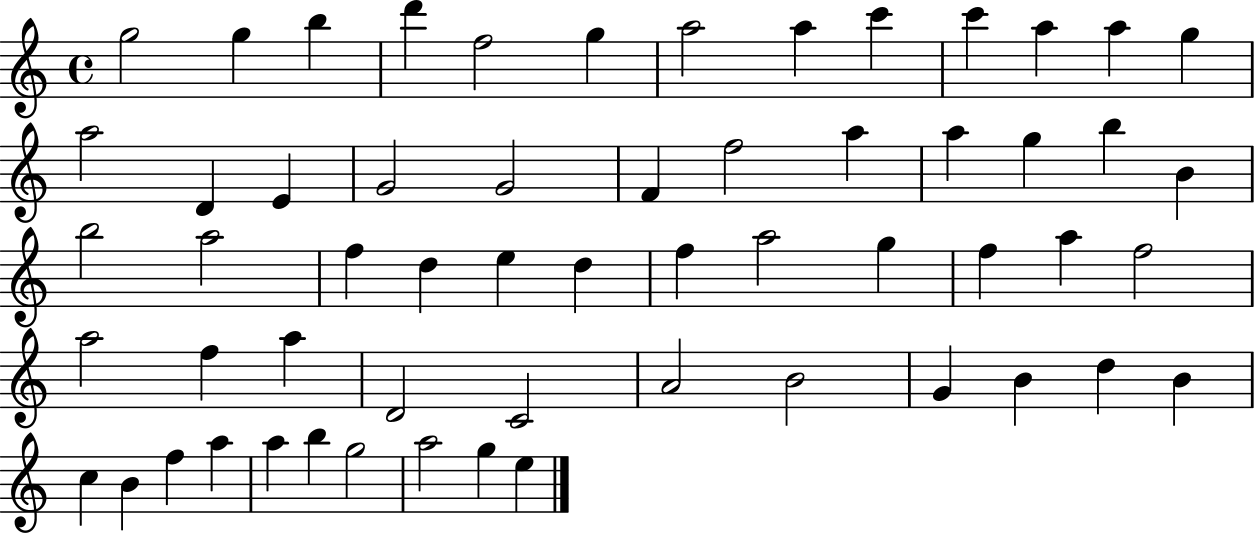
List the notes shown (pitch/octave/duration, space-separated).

G5/h G5/q B5/q D6/q F5/h G5/q A5/h A5/q C6/q C6/q A5/q A5/q G5/q A5/h D4/q E4/q G4/h G4/h F4/q F5/h A5/q A5/q G5/q B5/q B4/q B5/h A5/h F5/q D5/q E5/q D5/q F5/q A5/h G5/q F5/q A5/q F5/h A5/h F5/q A5/q D4/h C4/h A4/h B4/h G4/q B4/q D5/q B4/q C5/q B4/q F5/q A5/q A5/q B5/q G5/h A5/h G5/q E5/q